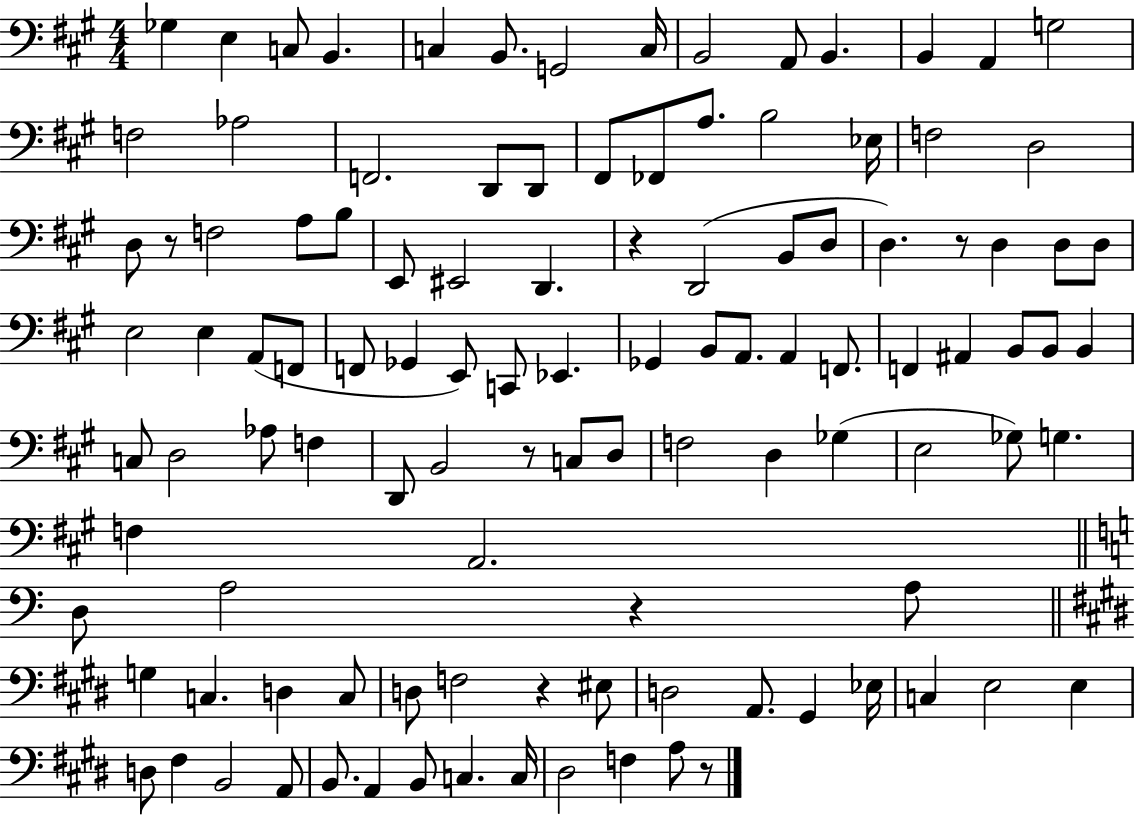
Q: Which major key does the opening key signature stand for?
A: A major